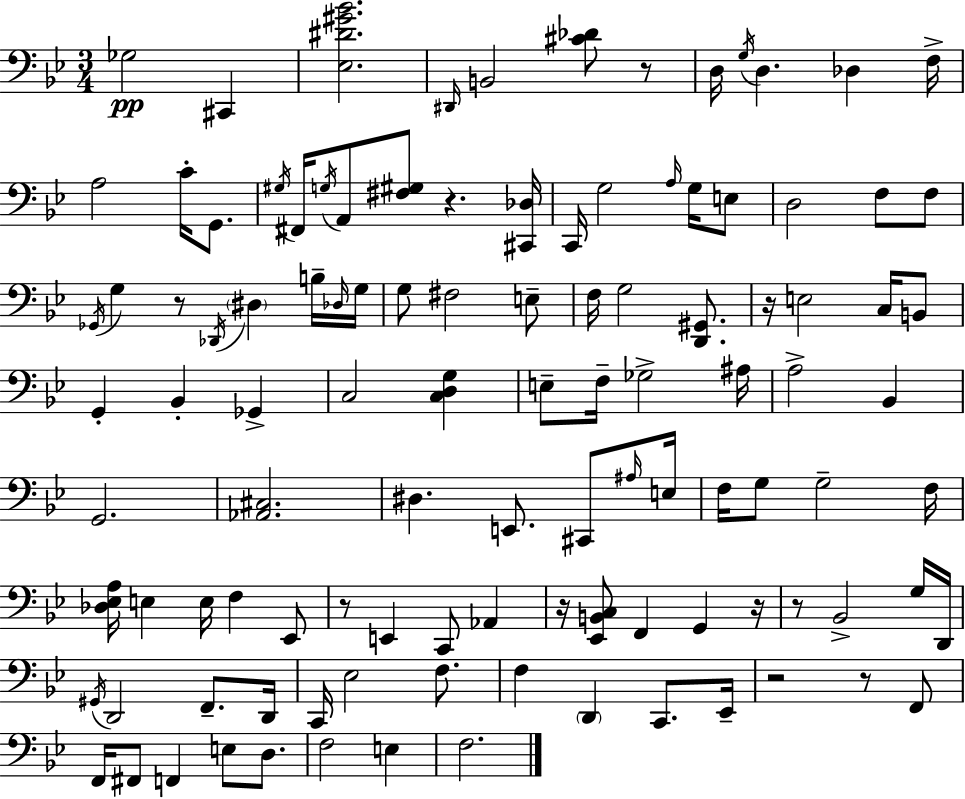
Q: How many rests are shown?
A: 10